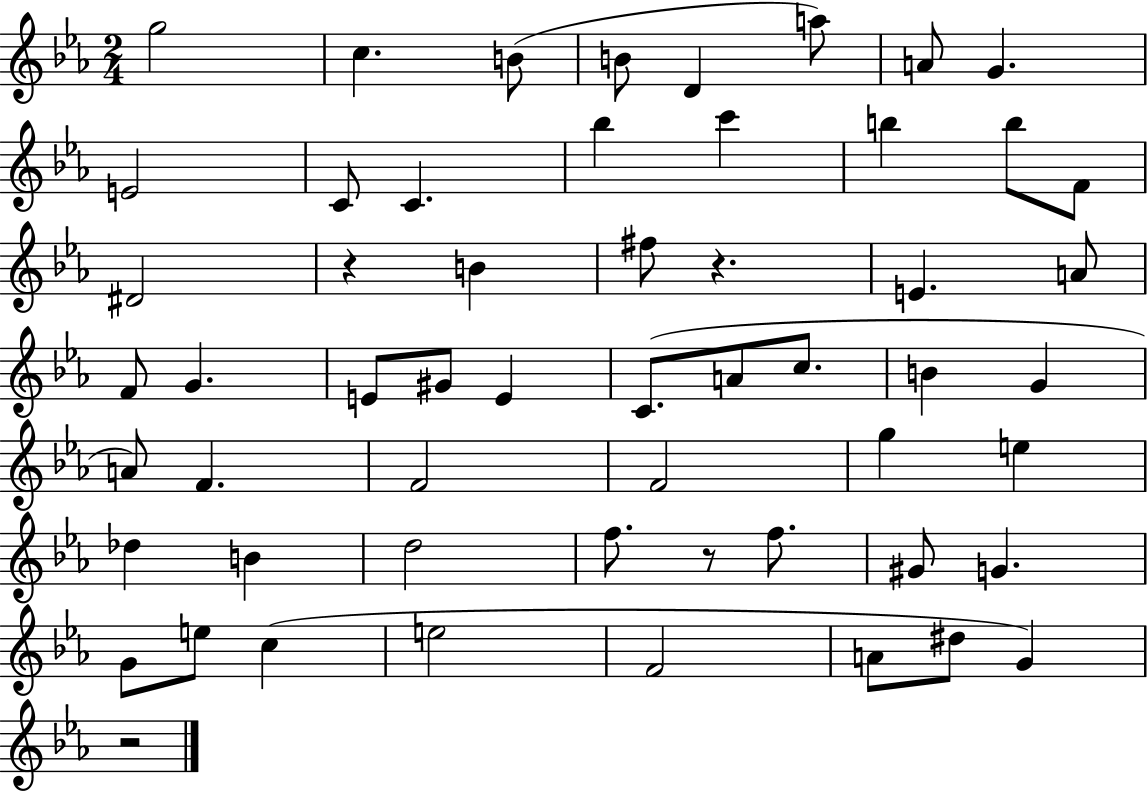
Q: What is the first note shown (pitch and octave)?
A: G5